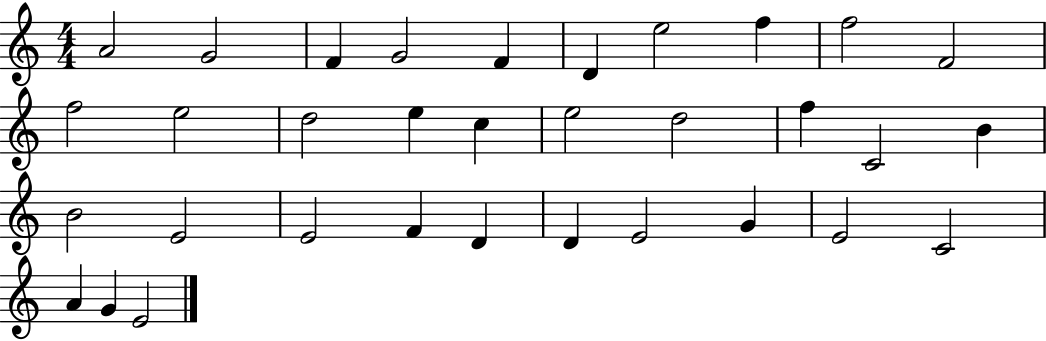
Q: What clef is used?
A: treble